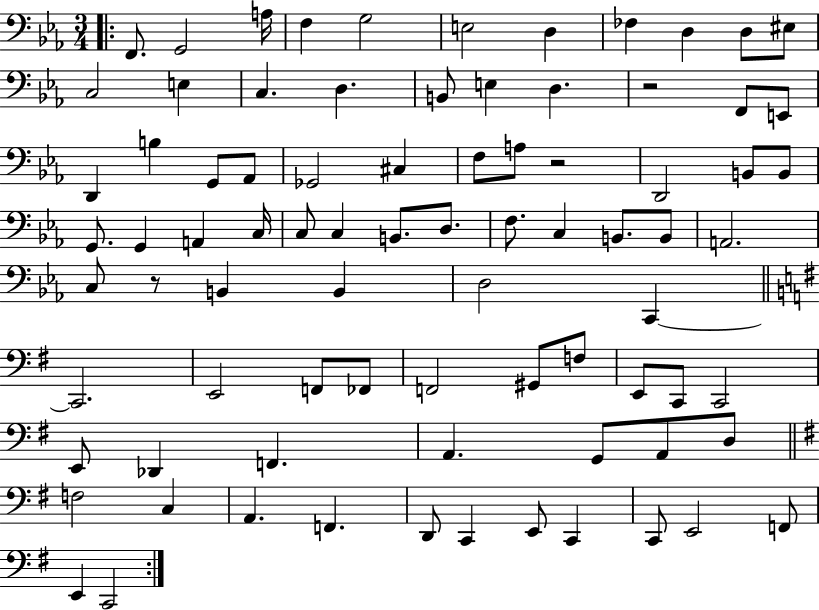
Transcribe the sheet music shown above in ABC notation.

X:1
T:
M:3/4
L:1/8
K:Eb clef=bass
|: F,,3/2 G,,4 =A,/2 | F,2 G,4 | =E,4 D,2 | _F,2 D,2 D, ^E, |
C,4 =E,2 | C,3 D,3 | =B,, =E,2 D,3 | z4 F,, =E,, |
D,,2 =B,2 G,, A,, | _G,,4 ^C,2 | F, =A, z4 | D,,4 =B,, =B,, |
G,,3/2 G,,2 =A,,2 C,/2 | C, C,2 =B,,3/2 D,3/2 | F,3/2 C,2 =B,,3/2 =B,, | =A,,6 |
C, z =B,,2 =B,,2 | D,4 C,,2- ||
K:Em clef=bass
C,,6 | E,,4 =F,, _F,, | =F,,4 ^G,, =F, | E,, C,, C,,4 |
E,, _D,,2 =F,,3 | A,,3 G,, A,, D, ||
K:G clef=bass
=F,4 C,2 | A,,3 =F,,3 | D,, C,,2 E,, C,,2 | C,, E,,4 =F,, |
E,,2 C,,4 :|